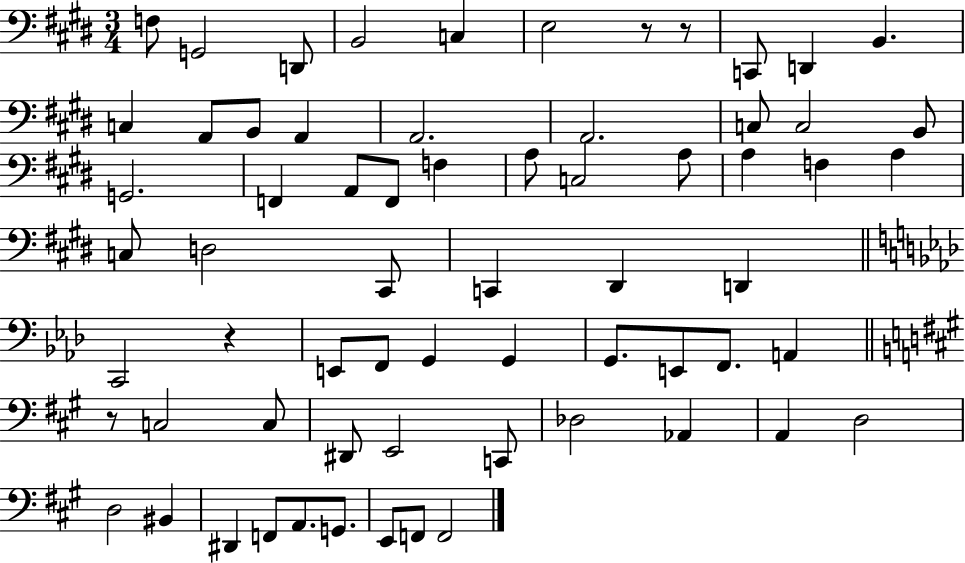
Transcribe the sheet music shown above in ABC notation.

X:1
T:
M:3/4
L:1/8
K:E clef=bass
=F, =G,,4 =D,, | B,,4 =C,2 | E,4 z z | =C,, =D,,2 B,,3 |
=C,2 A,, B,, A,,2 | A,,6 | A,,6 | =C, =C,4 B,, |
=G,,6 | =F,,2 A,, =F,, =F,2 | A, =C,4 A, | A,2 =F,2 A,2 |
=C, =D,4 ^C,, | =C,,2 D,,2 =D,,2 ||
K:Ab clef=bass
C,,4 z2 | =E,, F,, G,,2 G,,2 | G,,3/2 =E,, F,,3/2 =A,,2 ||
K:A clef=bass
z =C,4 =C, | ^D,, E,,4 =C,, | _D,4 _A,,2 | A,,2 D,4 |
D,4 ^B,,2 | ^D,,2 =F,, A,,3/2 =G,,3/2 | E,, =F,, =F,,4 |]